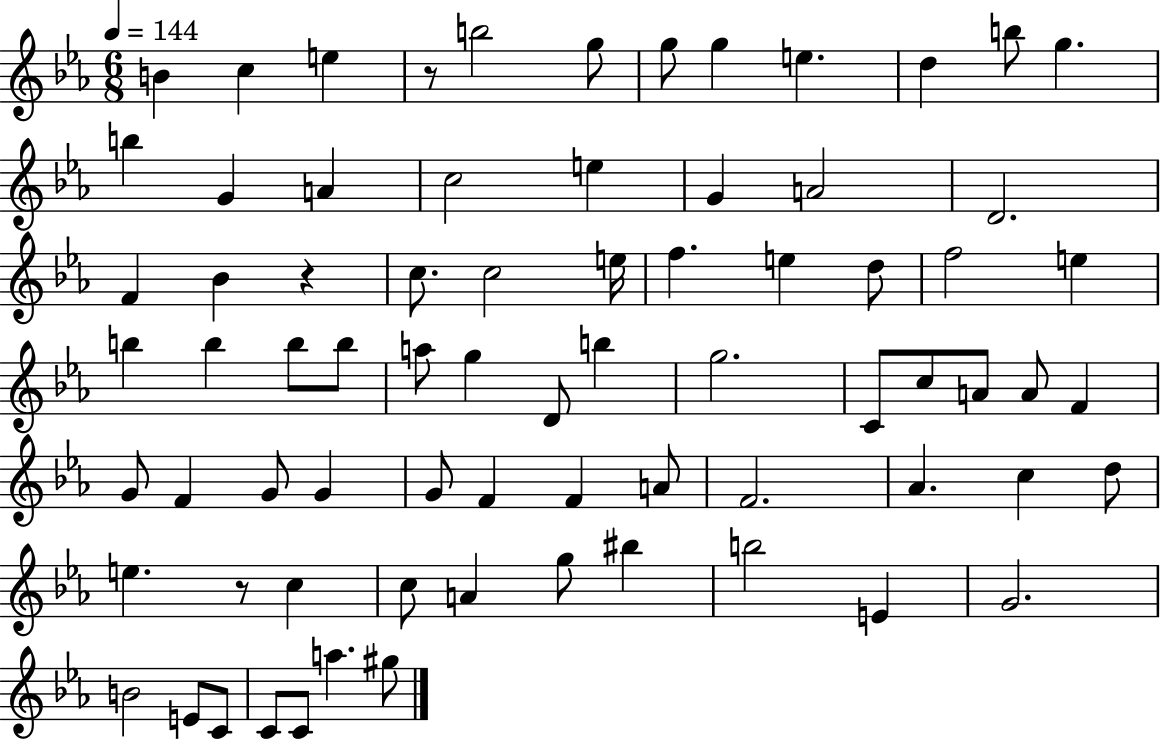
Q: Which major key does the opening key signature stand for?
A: Eb major